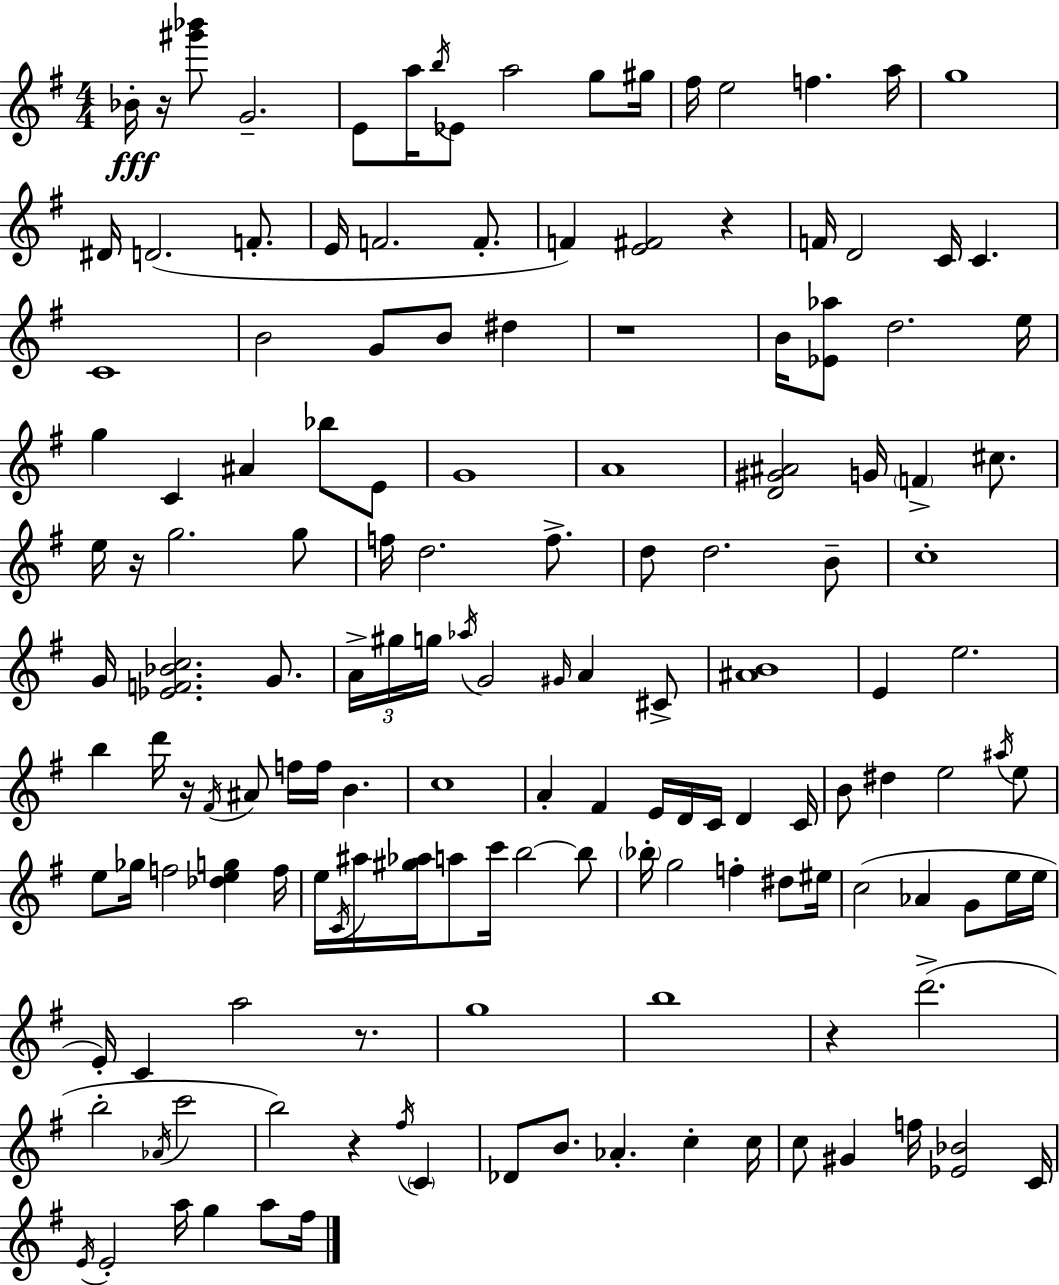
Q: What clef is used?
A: treble